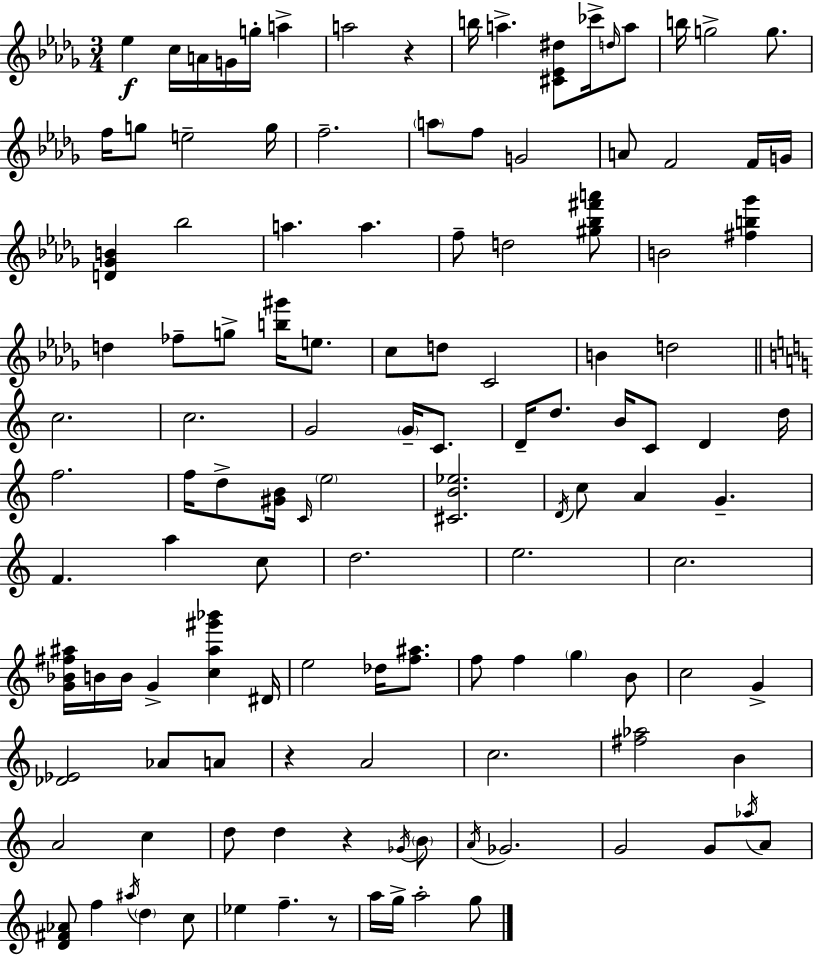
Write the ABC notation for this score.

X:1
T:
M:3/4
L:1/8
K:Bbm
!f!e2 c/2 =A/2 =G/2 .=g/2 !accent!=a2 | =a4 z2 | =b/2 !accent!=a3 [^CE^d] !accent!_c'/2 {=d/2} =a | =b/2 !accent!=g4 =g3/2 |
f/2 =g !tenuto!=e4 =g/2 | !tenuto!f6 | =a f =G4 | =A F4 F/2 =G/2 |
[=DG=B]2 _b4 | =a3 =a3 | !tenuto!f =d4 [^gb^f'=a'] | =B4 [^f=bg']2 |
=d2 !tenuto!_f !accent!=g [=b^g']/2 =e3/2 | c =d C4 | =B2 =d4 ||
K:C
c6 | c6 | G4 !tenuto!G/2 C3/2 | !tenuto!D/2 d3/2 B/2 C D2 d/2 |
f6 | f/2 !accent!d [^GB]/2 {C/2} e4 | [^CB_e]6 | {/D/2} c A2 !tenuto!G3 |
F3 a2 c | d6 | e6 | c6 |
[G_B^f^a]/2 =B/2 =B/2 !accent!G2 [c^a^g'_b']2 ^D/2 | e4 _d/2 [f^a]3/2 | f f2 g2 B | c4 !accent!G2 |
[_D_E]4 _A =A | z2 A4 | c6 | [^f_a]4 B2 |
A4 c2 | d d2 z2 {/_G/2} B | {/A/2} _G6 | G4 G {/_a/2} =A |
[D^F_A] =f2 {/^a/2} d2 c | _e2 !tenuto!f3 z | a/2 !accent!g/2 .a4 g |]